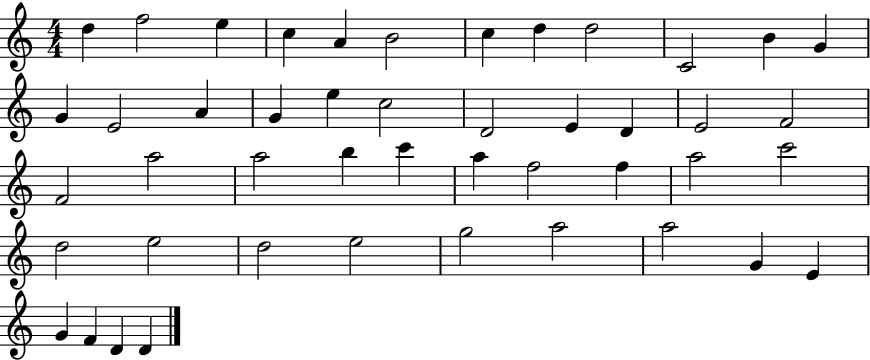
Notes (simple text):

D5/q F5/h E5/q C5/q A4/q B4/h C5/q D5/q D5/h C4/h B4/q G4/q G4/q E4/h A4/q G4/q E5/q C5/h D4/h E4/q D4/q E4/h F4/h F4/h A5/h A5/h B5/q C6/q A5/q F5/h F5/q A5/h C6/h D5/h E5/h D5/h E5/h G5/h A5/h A5/h G4/q E4/q G4/q F4/q D4/q D4/q